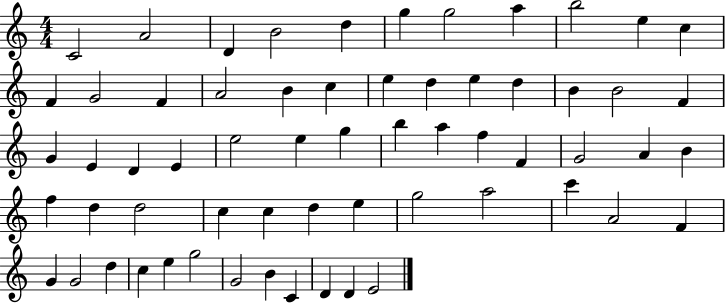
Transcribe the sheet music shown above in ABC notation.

X:1
T:
M:4/4
L:1/8
K:C
C4 A4 | D2 B4 d2 | g2 g4 a2 | b4 e2 c2 |
F2 G4 F2 | A4 B2 c2 | e2 d2 e2 d2 | B2 B4 F2 |
G2 E2 D2 E2 | e4 e2 g2 | b2 a2 f2 F2 | G4 A2 B2 |
f2 d2 d4 | c2 c2 d2 e2 | g4 a4 | c'2 A4 F2 |
G2 G4 d2 | c2 e2 g4 | G4 B2 C2 | D2 D2 E4 |]